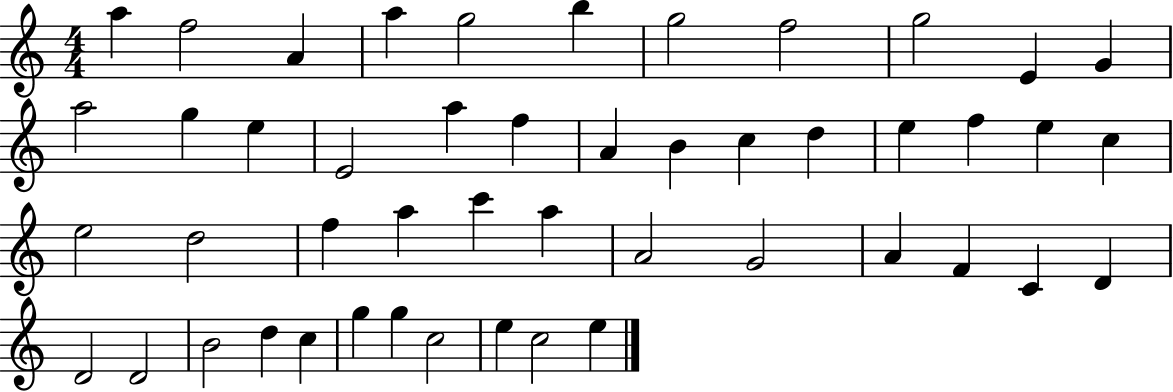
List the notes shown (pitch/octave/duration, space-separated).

A5/q F5/h A4/q A5/q G5/h B5/q G5/h F5/h G5/h E4/q G4/q A5/h G5/q E5/q E4/h A5/q F5/q A4/q B4/q C5/q D5/q E5/q F5/q E5/q C5/q E5/h D5/h F5/q A5/q C6/q A5/q A4/h G4/h A4/q F4/q C4/q D4/q D4/h D4/h B4/h D5/q C5/q G5/q G5/q C5/h E5/q C5/h E5/q